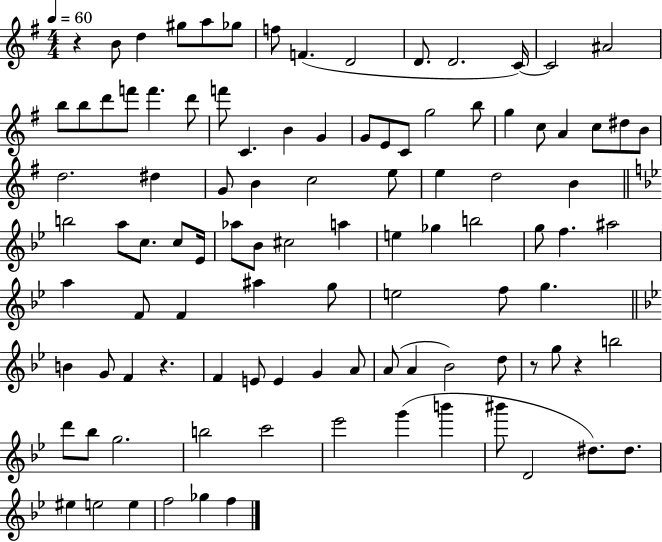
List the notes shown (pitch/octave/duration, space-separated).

R/q B4/e D5/q G#5/e A5/e Gb5/e F5/e F4/q. D4/h D4/e. D4/h. C4/s C4/h A#4/h B5/e B5/e D6/e F6/e F6/q. D6/e F6/e C4/q. B4/q G4/q G4/e E4/e C4/e G5/h B5/e G5/q C5/e A4/q C5/e D#5/e B4/e D5/h. D#5/q G4/e B4/q C5/h E5/e E5/q D5/h B4/q B5/h A5/e C5/e. C5/e Eb4/s Ab5/e Bb4/e C#5/h A5/q E5/q Gb5/q B5/h G5/e F5/q. A#5/h A5/q F4/e F4/q A#5/q G5/e E5/h F5/e G5/q. B4/q G4/e F4/q R/q. F4/q E4/e E4/q G4/q A4/e A4/e A4/q Bb4/h D5/e R/e G5/e R/q B5/h D6/e Bb5/e G5/h. B5/h C6/h Eb6/h G6/q B6/q B#6/e D4/h D#5/e. D#5/e. E#5/q E5/h E5/q F5/h Gb5/q F5/q